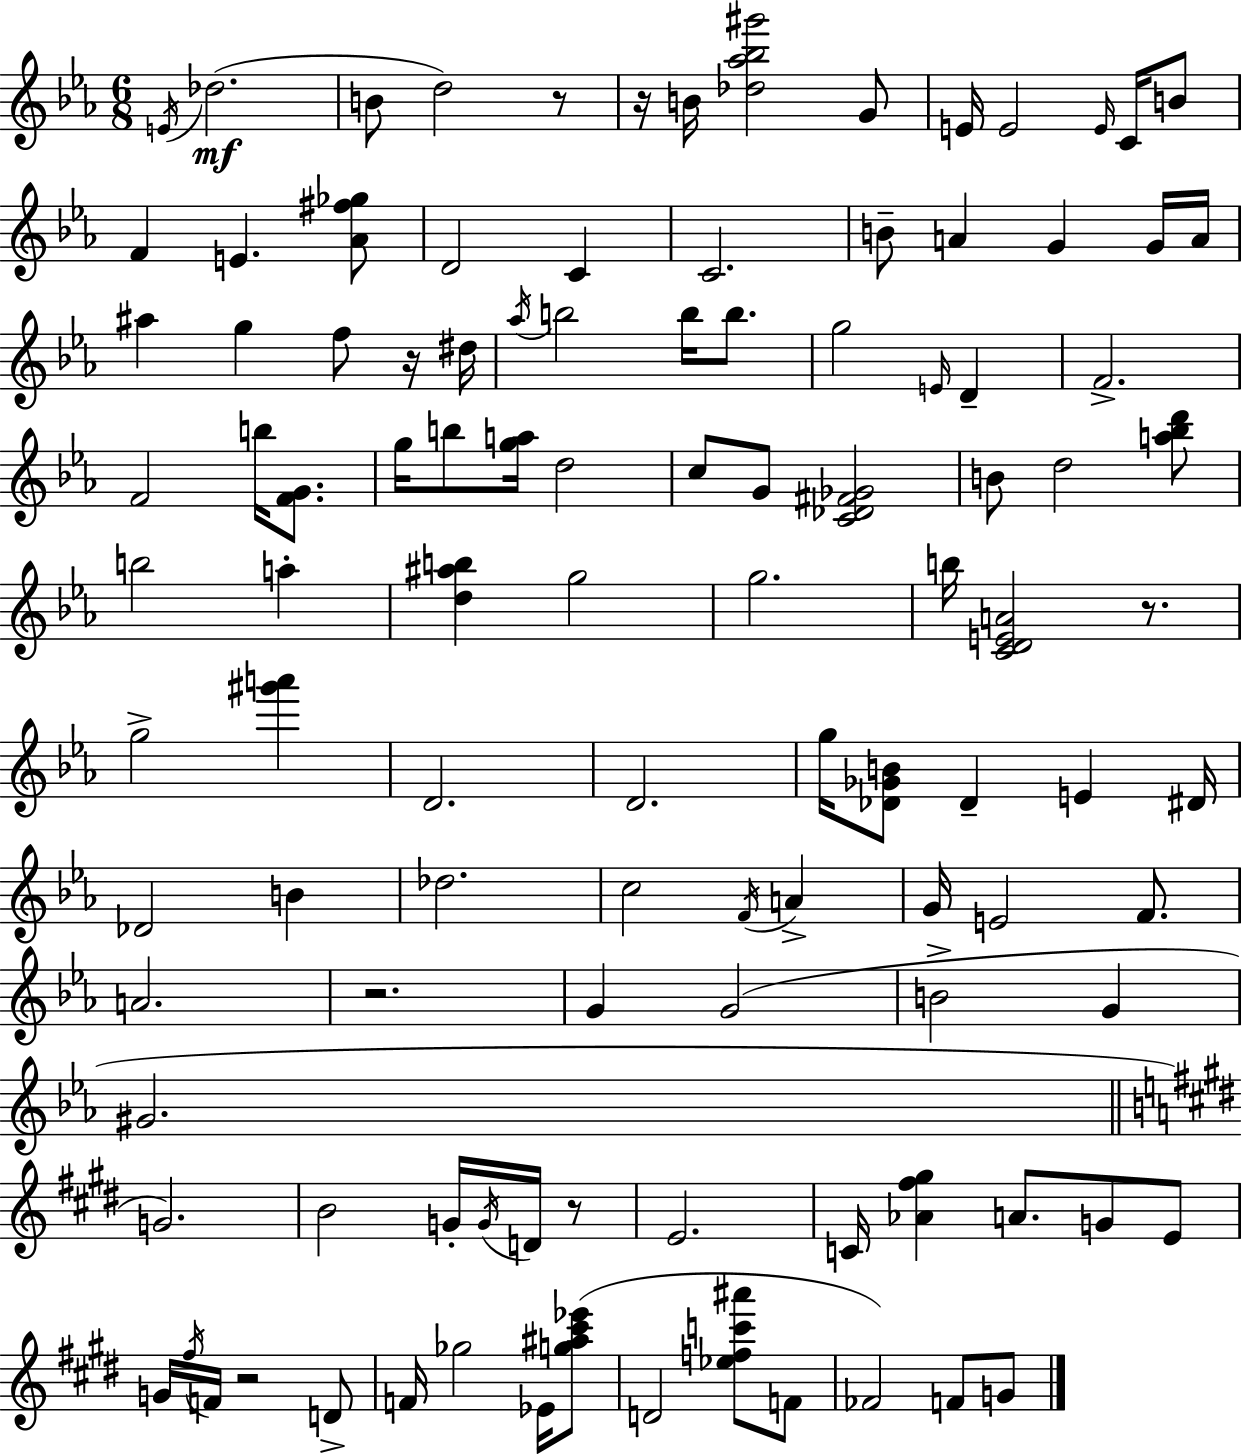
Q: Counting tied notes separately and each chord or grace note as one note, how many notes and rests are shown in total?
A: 111